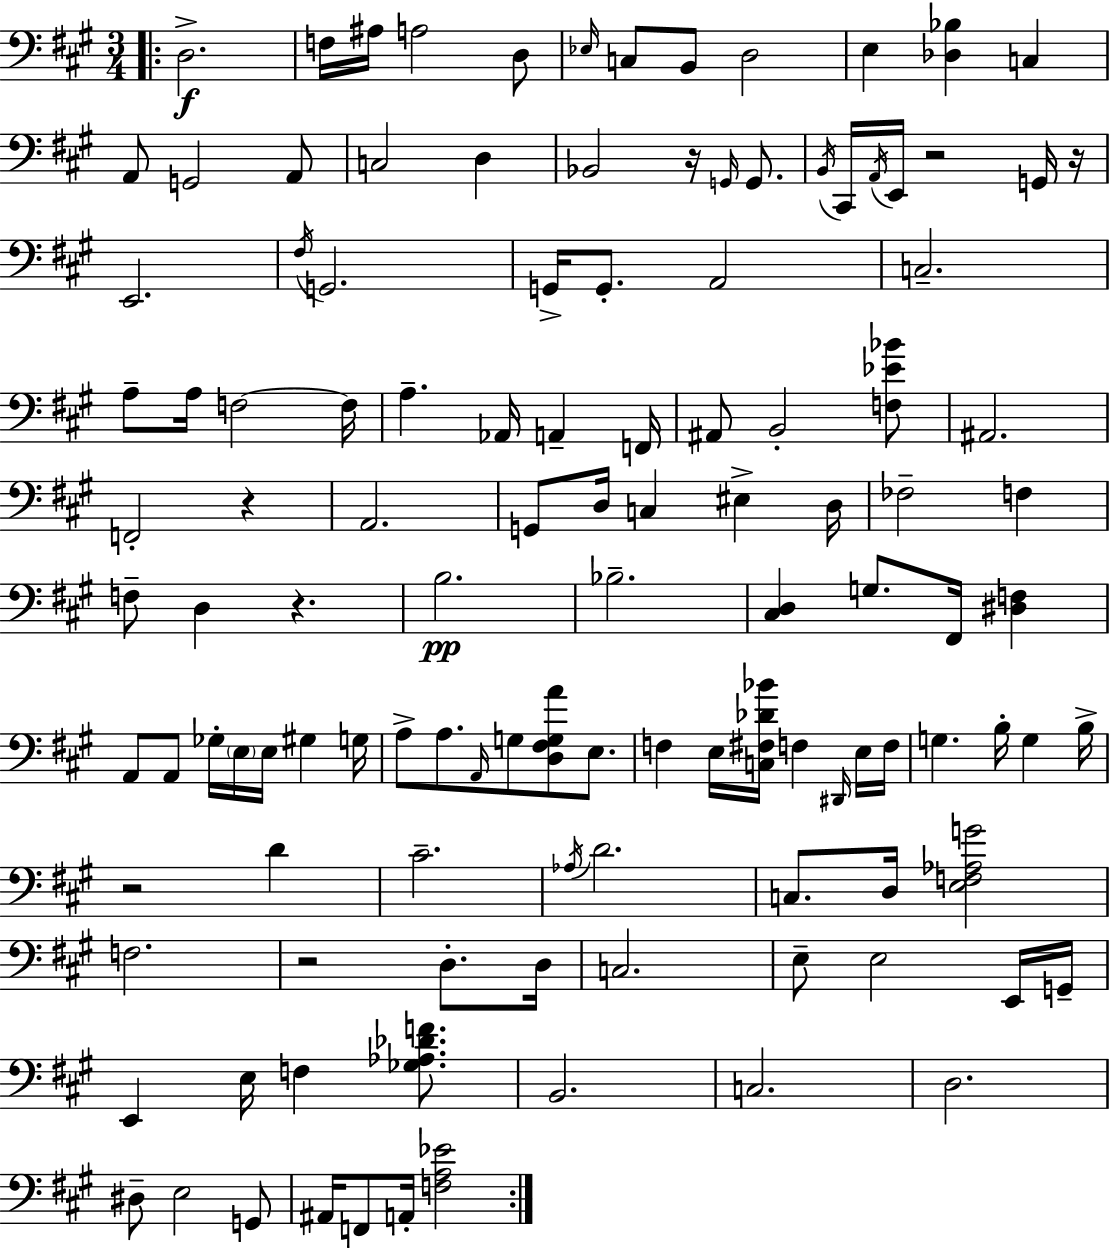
X:1
T:
M:3/4
L:1/8
K:A clef=bass
|: !f!!accent!D,6 | =F,/2 ^A,/2 =A,4 D, | {_E,/2} =C, B,, D,4 | E,2 [_D,_B,]2 =C,2 |
A,, =G,,4 A,, | =C,4 D,2 | _B,,4 z/2 {=G,,/2} =G,,3/2 | {/B,,/2} C,,/2 {/A,,/2} E,,/2 z4 =G,,/2 z/2 |
E,,6 | {/F,/2} =G,,6 | !accent!=G,,/2 .=G,,3/2 A,,4 | !tenuto!=C,6 |
!tenuto!A, A,/2 =F,4- =F,/2 | !tenuto!A,3 _A,,/2 !tenuto!=A,,2 =F,,/2 | ^A,, .B,,4 [=F,_E_B] | ^A,,6 |
.=F,,4 z2 | A,,6 | =G,, D,/2 =C,2 !accent!^E,2 D,/2 | !tenuto!_F,4 =F,2 |
!tenuto!=F, D,2 z3 | !pp!B,6 | !tenuto!_B,6 | [C,D,]2 =G,3/2 F,,/2 [^D,=F,]2 |
A,, A,, ._G,/2 E,/2 E,/2 ^G,2 =G,/2 | !accent!A, A,3/2 {A,,/2} =G, [D,F,=G,A] E,3/2 | =F,2 E,/2 [=C,^F,_D_B]/2 =F,2 {^D,,/2} E,/2 =F,/2 | =G,3 .B,/2 =G,2 !accent!B,/2 |
z4 D2 | !tenuto!C6 | {/_A,/2} D6 | =C,3/2 D,/2 [E,=F,_A,=G]4 |
=F,6 | z4 .D,3/2 D,/2 | =C,6 | !tenuto!E, E,4 E,,/2 !tenuto!=G,,/2 |
E,,2 E,/2 =F,2 [_G,_A,_D=F]3/2 | B,,6 | =C,6 | D,6 |
!tenuto!^D, E,4 =G,, | ^A,,/2 =F,, .=A,,/2 [=F,=A,_E]4 :|